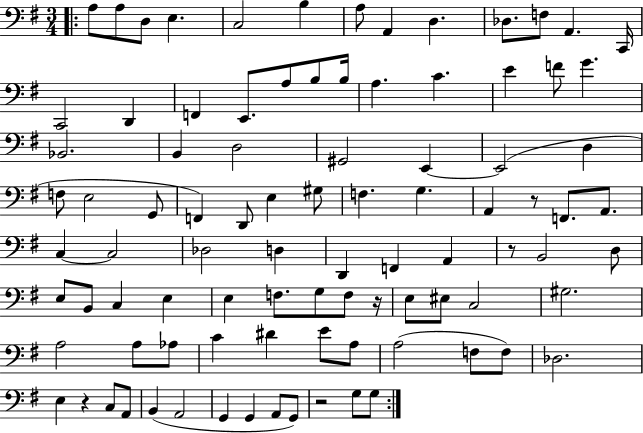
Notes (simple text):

A3/e A3/e D3/e E3/q. C3/h B3/q A3/e A2/q D3/q. Db3/e. F3/e A2/q. C2/s C2/h D2/q F2/q E2/e. A3/e B3/e B3/s A3/q. C4/q. E4/q F4/e G4/q. Bb2/h. B2/q D3/h G#2/h E2/q E2/h D3/q F3/e E3/h G2/e F2/q D2/e E3/q G#3/e F3/q. G3/q. A2/q R/e F2/e. A2/e. C3/q C3/h Db3/h D3/q D2/q F2/q A2/q R/e B2/h D3/e E3/e B2/e C3/q E3/q E3/q F3/e. G3/e F3/e R/s E3/e E#3/e C3/h G#3/h. A3/h A3/e Ab3/e C4/q D#4/q E4/e A3/e A3/h F3/e F3/e Db3/h. E3/q R/q C3/e A2/e B2/q A2/h G2/q G2/q A2/e G2/e R/h G3/e G3/e